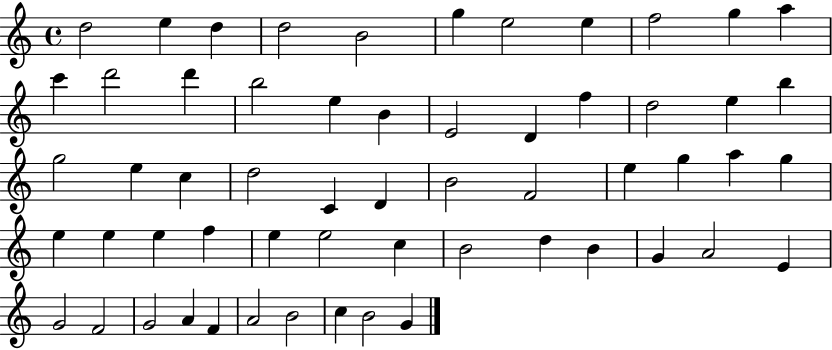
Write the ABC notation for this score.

X:1
T:
M:C
L:1/8
K:C
d4 e2 d2 | d4 B4 | g2 e4 e2 | f4 g2 a2 |
c'2 d'4 d'2 | b4 e2 B2 | E4 D2 f2 | d4 e2 b2 |
g4 e2 c2 | d4 C2 D2 | B4 F4 | e2 g2 a2 g2 |
e2 e2 e2 f2 | e2 e4 c2 | B4 d2 B2 | G2 A4 E2 |
G4 F4 | G4 A2 F2 | A4 B4 | c2 B4 G2 |]